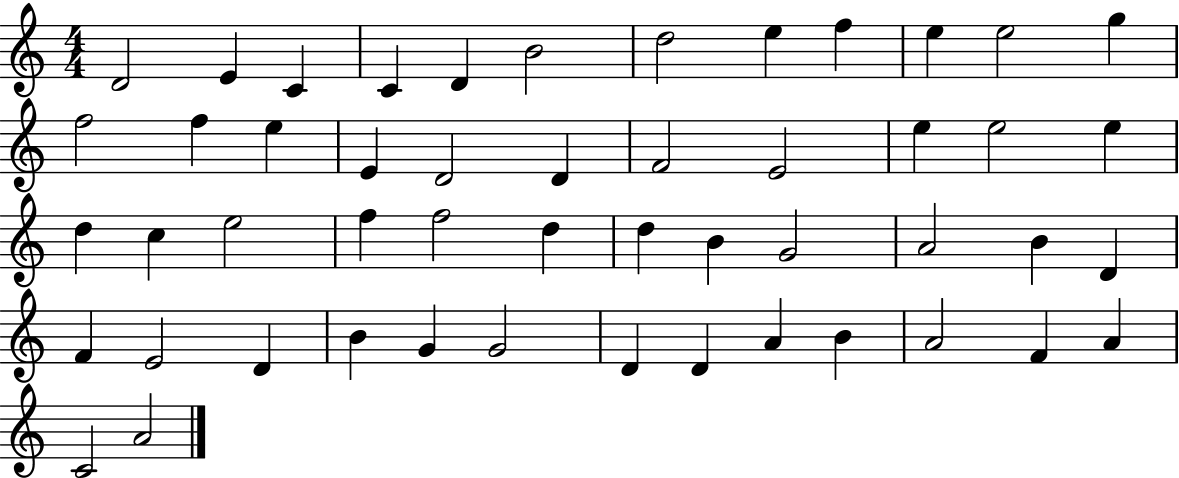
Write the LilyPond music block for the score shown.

{
  \clef treble
  \numericTimeSignature
  \time 4/4
  \key c \major
  d'2 e'4 c'4 | c'4 d'4 b'2 | d''2 e''4 f''4 | e''4 e''2 g''4 | \break f''2 f''4 e''4 | e'4 d'2 d'4 | f'2 e'2 | e''4 e''2 e''4 | \break d''4 c''4 e''2 | f''4 f''2 d''4 | d''4 b'4 g'2 | a'2 b'4 d'4 | \break f'4 e'2 d'4 | b'4 g'4 g'2 | d'4 d'4 a'4 b'4 | a'2 f'4 a'4 | \break c'2 a'2 | \bar "|."
}